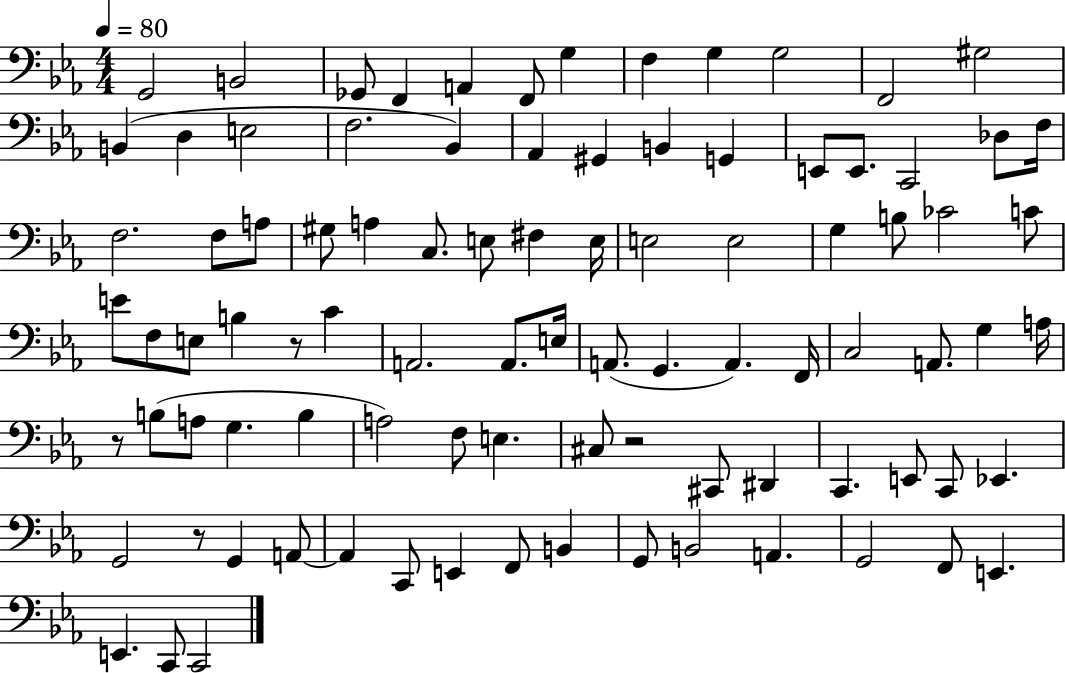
G2/h B2/h Gb2/e F2/q A2/q F2/e G3/q F3/q G3/q G3/h F2/h G#3/h B2/q D3/q E3/h F3/h. Bb2/q Ab2/q G#2/q B2/q G2/q E2/e E2/e. C2/h Db3/e F3/s F3/h. F3/e A3/e G#3/e A3/q C3/e. E3/e F#3/q E3/s E3/h E3/h G3/q B3/e Cb4/h C4/e E4/e F3/e E3/e B3/q R/e C4/q A2/h. A2/e. E3/s A2/e. G2/q. A2/q. F2/s C3/h A2/e. G3/q A3/s R/e B3/e A3/e G3/q. B3/q A3/h F3/e E3/q. C#3/e R/h C#2/e D#2/q C2/q. E2/e C2/e Eb2/q. G2/h R/e G2/q A2/e A2/q C2/e E2/q F2/e B2/q G2/e B2/h A2/q. G2/h F2/e E2/q. E2/q. C2/e C2/h